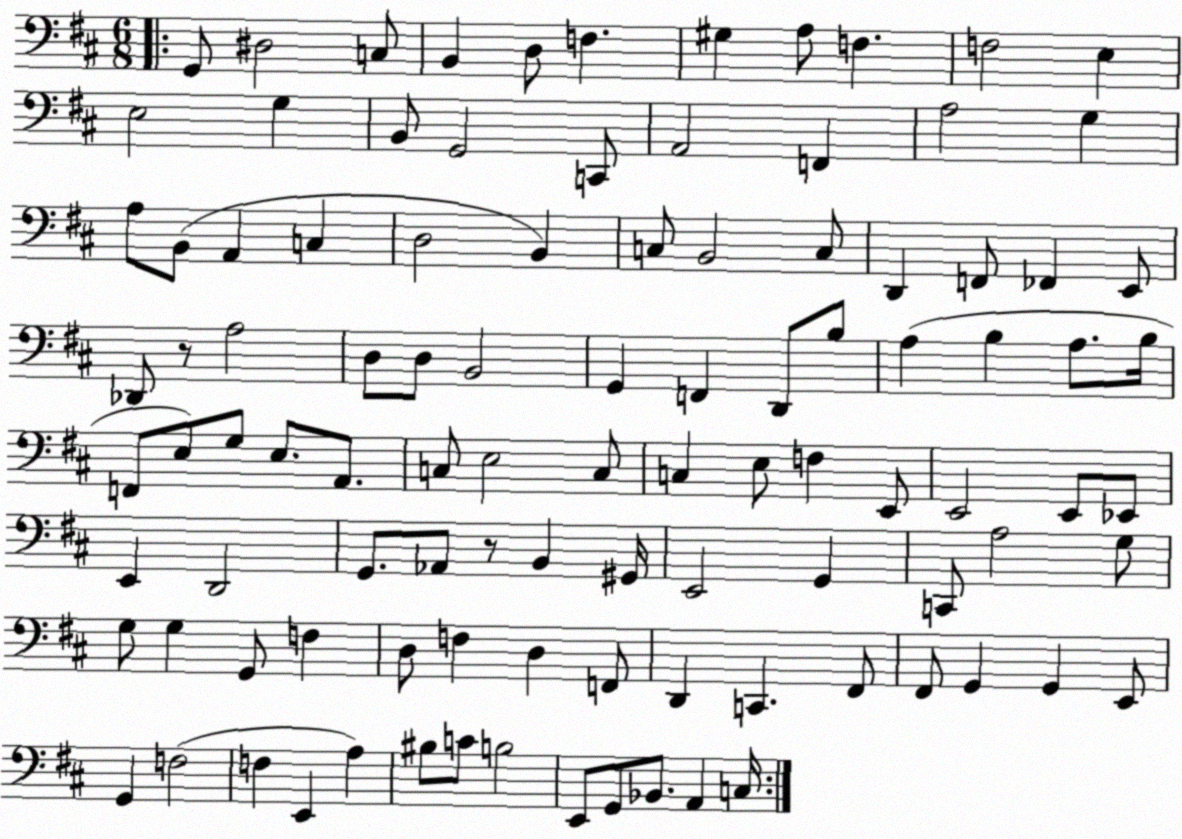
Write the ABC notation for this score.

X:1
T:
M:6/8
L:1/8
K:D clef=bass
|: G,, ^D,4 =C, | B,,2 D, =F,3 | ^G,2 A, =F,3 | =F,4 E,2 |
E,4 G,2 | B,, G,,4 =C,, | A,,4 =F,,2 | A,4 G,2 |
A, (B,, A,,2 =C,2 | D,4 B,,2) | =C, B,,4 =C, | D,,2 =F,, _F,,2 E,, |
_D,, z A,4 | D, D, B,,4 | G,,2 =F,,2 D,, B, | (A,2 B,2 A,3/2 B,/2 |
=F,, E,) G, E,3/2 A,,3/2 | =C, E,4 =C, | =C,2 E, =F,2 E,, | E,,4 E,, _E,, |
E,,2 D,,4 | G,,3/2 _A,, z B,,2 ^G,,/2 | E,,4 G,,2 | =C,, A,4 G, |
G, G,2 G,, =F,2 | D, =F,2 D,2 =F,, | D,,2 =C,,3 F,, | F,, G,,2 G,,2 E,, |
G,,2 (=F,4 | =F,2 E,,2 A,2) | ^B, =C =B,4 | E,, G,, _B,,3/2 A,,2 =C,/2 :|